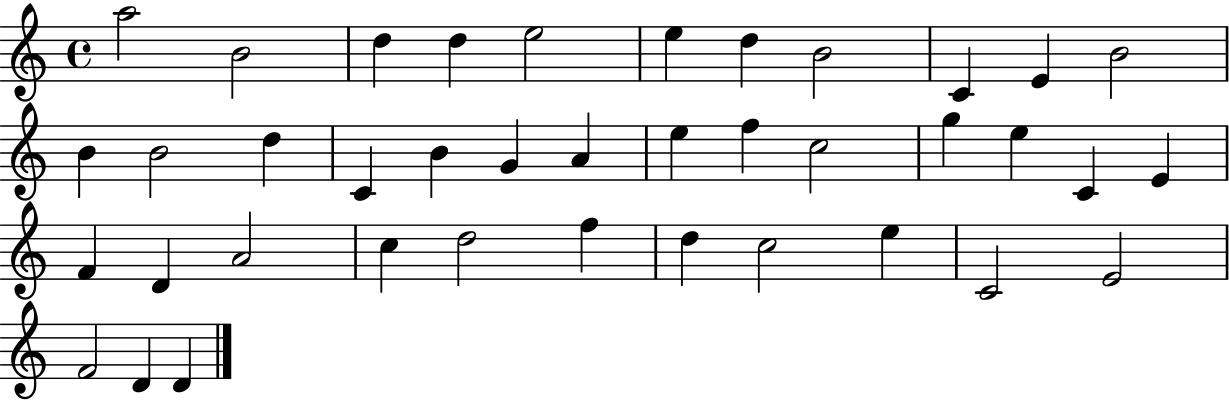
A5/h B4/h D5/q D5/q E5/h E5/q D5/q B4/h C4/q E4/q B4/h B4/q B4/h D5/q C4/q B4/q G4/q A4/q E5/q F5/q C5/h G5/q E5/q C4/q E4/q F4/q D4/q A4/h C5/q D5/h F5/q D5/q C5/h E5/q C4/h E4/h F4/h D4/q D4/q